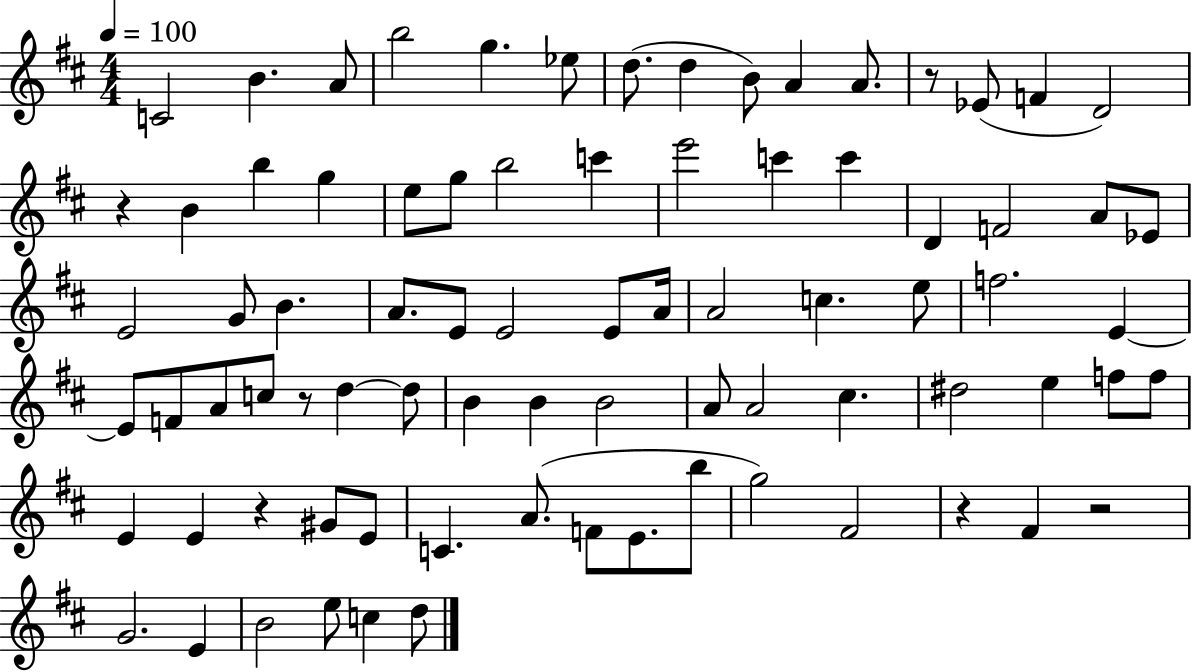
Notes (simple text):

C4/h B4/q. A4/e B5/h G5/q. Eb5/e D5/e. D5/q B4/e A4/q A4/e. R/e Eb4/e F4/q D4/h R/q B4/q B5/q G5/q E5/e G5/e B5/h C6/q E6/h C6/q C6/q D4/q F4/h A4/e Eb4/e E4/h G4/e B4/q. A4/e. E4/e E4/h E4/e A4/s A4/h C5/q. E5/e F5/h. E4/q E4/e F4/e A4/e C5/e R/e D5/q D5/e B4/q B4/q B4/h A4/e A4/h C#5/q. D#5/h E5/q F5/e F5/e E4/q E4/q R/q G#4/e E4/e C4/q. A4/e. F4/e E4/e. B5/e G5/h F#4/h R/q F#4/q R/h G4/h. E4/q B4/h E5/e C5/q D5/e